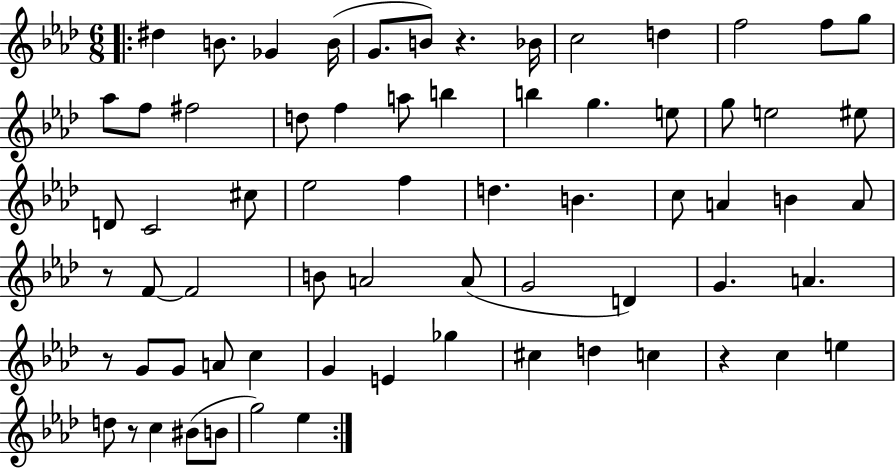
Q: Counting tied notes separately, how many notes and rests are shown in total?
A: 68